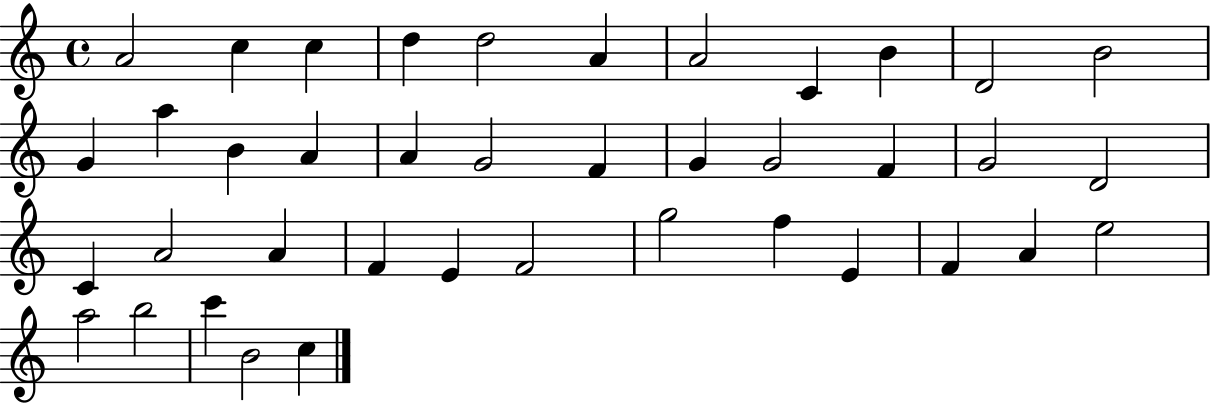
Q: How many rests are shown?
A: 0